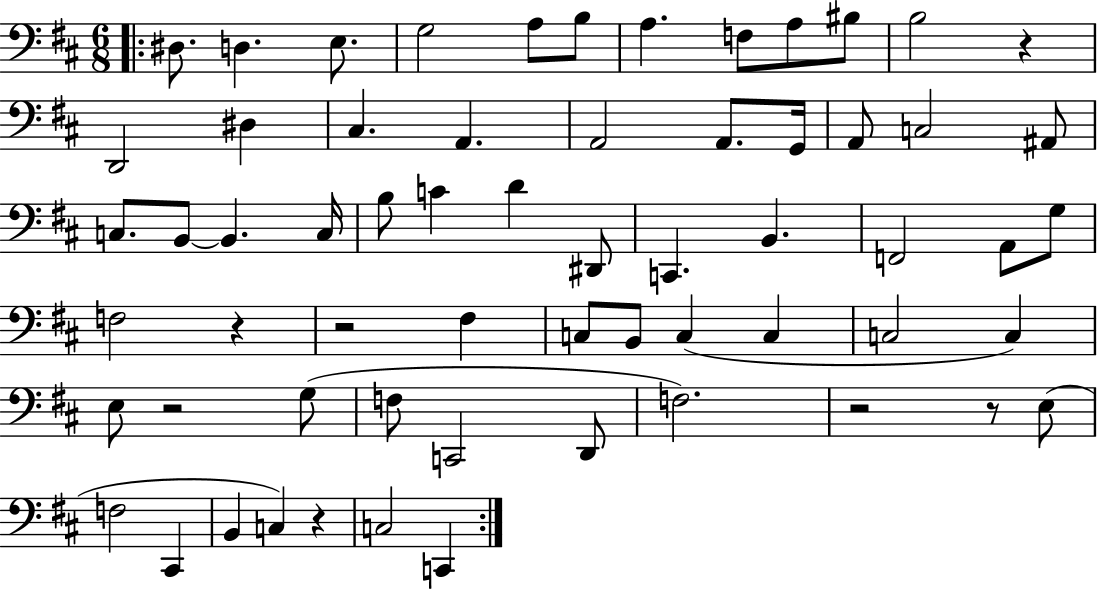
X:1
T:
M:6/8
L:1/8
K:D clef=bass
|: ^D,3/2 =D,3 E,3/2 | G,4 A, B, | A,3 =F, A, ^B, | B,4 z2 |
D,,4 ^D,2 | C,3 A,,3 | A,,4 A,,3/2 G,,/2 | A,, =C,4 ^A,, |
=C,3/2 B,,- B,,3 =C,/2 | B, =C2 D2 ^D,, | =C,,3 B,,3 | =F,,4 A,, G, |
=F,4 z2 | z4 F,2 | =C, B,, (=C,2 =C,2 | =C,4 =C,2) |
E, z4 (G, | =F, =C,,4 D,, | =F,6) | z4 z (E, |
=F,4 C,,2 | B,,2 =C,2) z2 | =C,4 =C,,2 :|